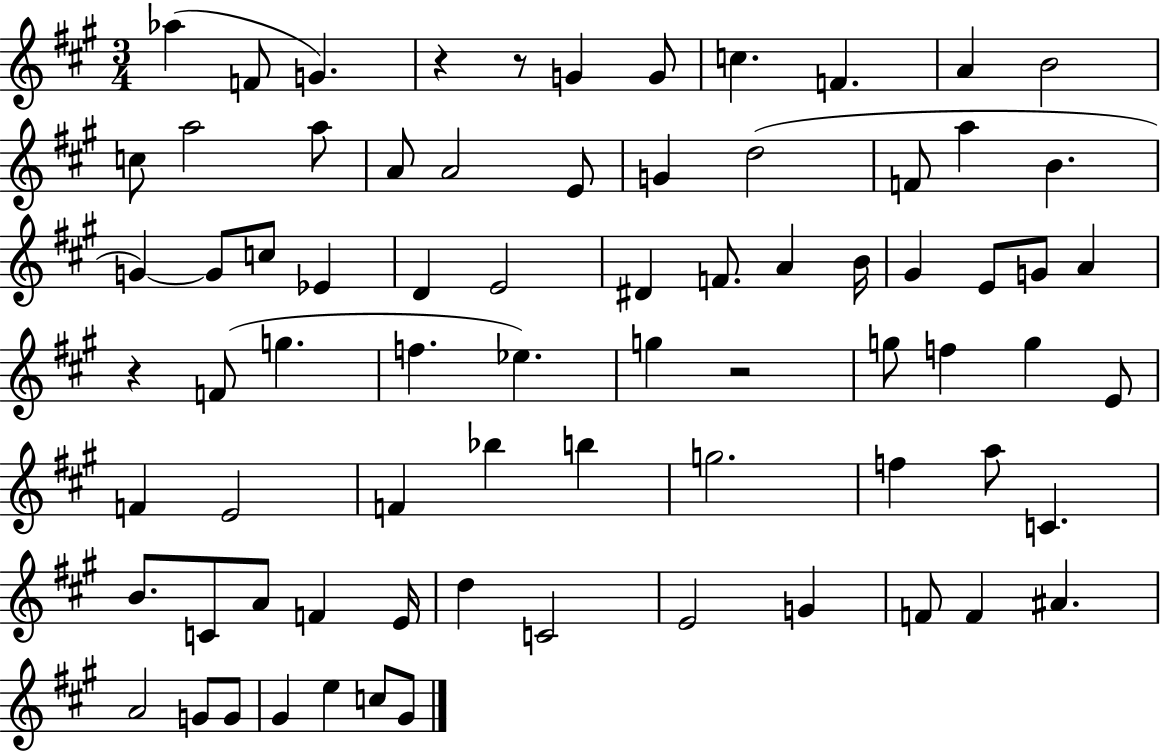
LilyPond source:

{
  \clef treble
  \numericTimeSignature
  \time 3/4
  \key a \major
  aes''4( f'8 g'4.) | r4 r8 g'4 g'8 | c''4. f'4. | a'4 b'2 | \break c''8 a''2 a''8 | a'8 a'2 e'8 | g'4 d''2( | f'8 a''4 b'4. | \break g'4~) g'8 c''8 ees'4 | d'4 e'2 | dis'4 f'8. a'4 b'16 | gis'4 e'8 g'8 a'4 | \break r4 f'8( g''4. | f''4. ees''4.) | g''4 r2 | g''8 f''4 g''4 e'8 | \break f'4 e'2 | f'4 bes''4 b''4 | g''2. | f''4 a''8 c'4. | \break b'8. c'8 a'8 f'4 e'16 | d''4 c'2 | e'2 g'4 | f'8 f'4 ais'4. | \break a'2 g'8 g'8 | gis'4 e''4 c''8 gis'8 | \bar "|."
}